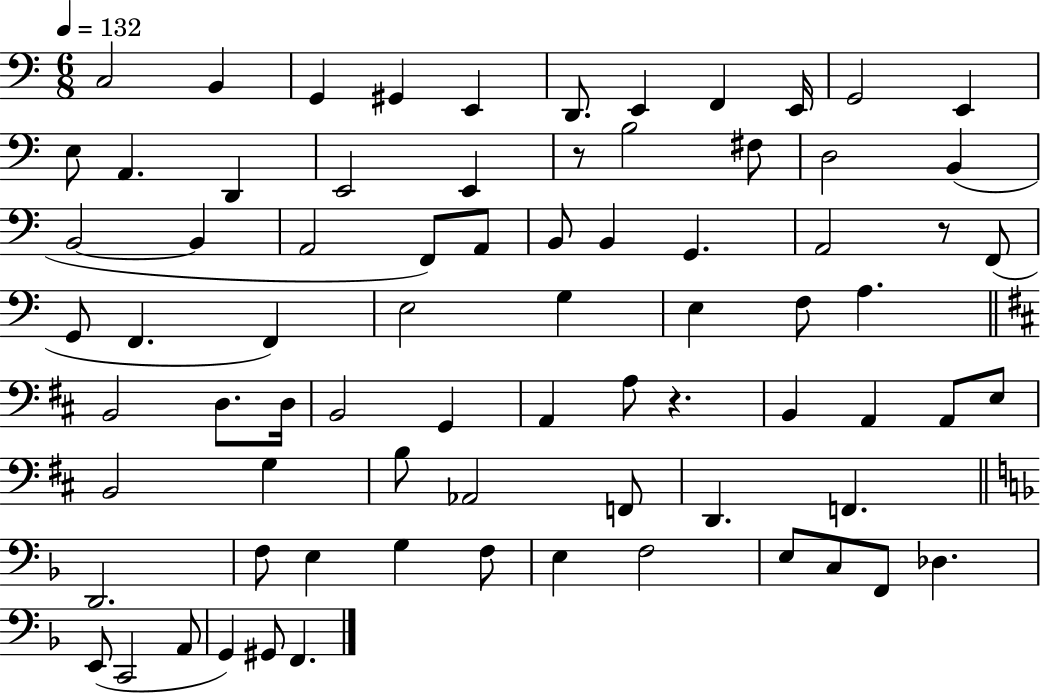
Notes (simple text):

C3/h B2/q G2/q G#2/q E2/q D2/e. E2/q F2/q E2/s G2/h E2/q E3/e A2/q. D2/q E2/h E2/q R/e B3/h F#3/e D3/h B2/q B2/h B2/q A2/h F2/e A2/e B2/e B2/q G2/q. A2/h R/e F2/e G2/e F2/q. F2/q E3/h G3/q E3/q F3/e A3/q. B2/h D3/e. D3/s B2/h G2/q A2/q A3/e R/q. B2/q A2/q A2/e E3/e B2/h G3/q B3/e Ab2/h F2/e D2/q. F2/q. D2/h. F3/e E3/q G3/q F3/e E3/q F3/h E3/e C3/e F2/e Db3/q. E2/e C2/h A2/e G2/q G#2/e F2/q.